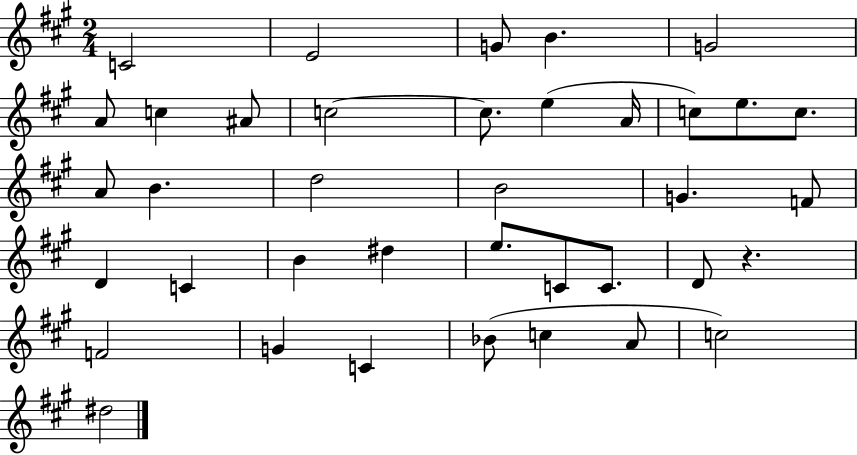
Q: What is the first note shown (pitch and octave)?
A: C4